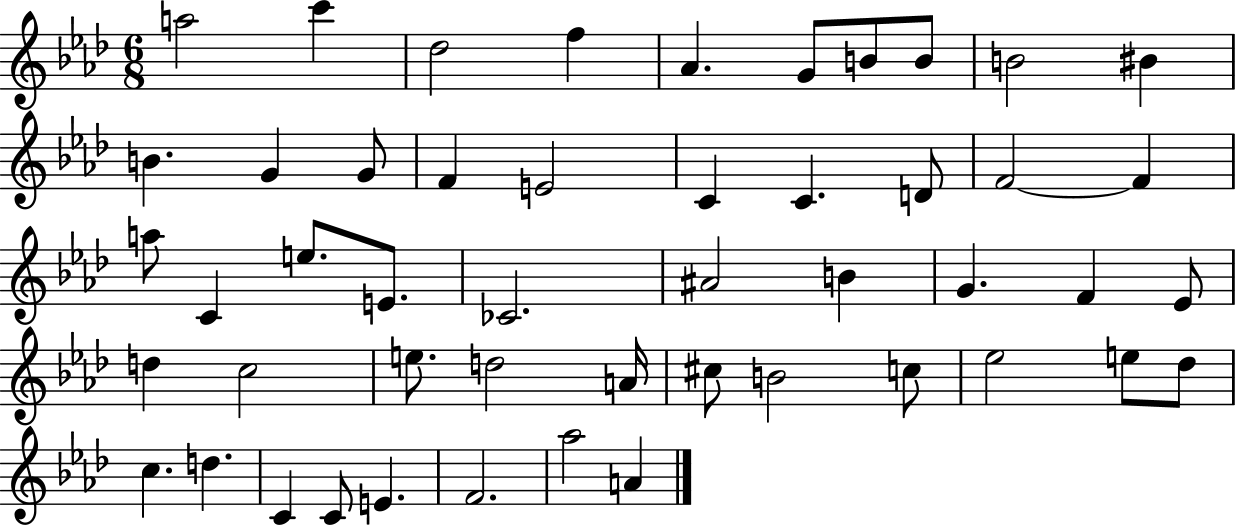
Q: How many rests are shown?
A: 0